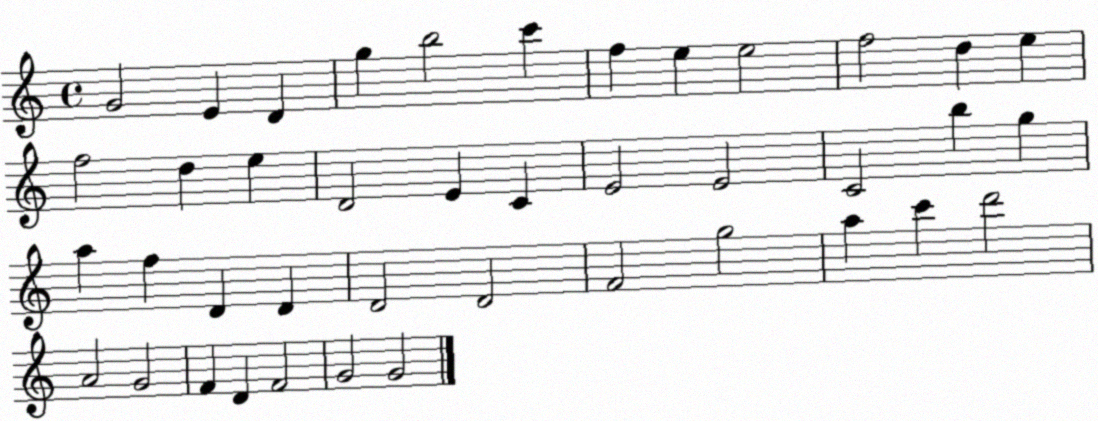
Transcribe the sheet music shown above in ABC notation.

X:1
T:
M:C
L:1/8
K:C
G4 E2 D2 | g2 b4 c'2 | f2 e2 e4 | f4 d2 e2 |
f4 d2 e2 | D4 E2 C2 | E4 E4 | C4 b2 g2 |
a2 f2 D2 D2 | D4 D4 | F4 g4 | a2 c'2 d'4 |
A4 G4 | F2 D2 F4 | G4 G4 |]